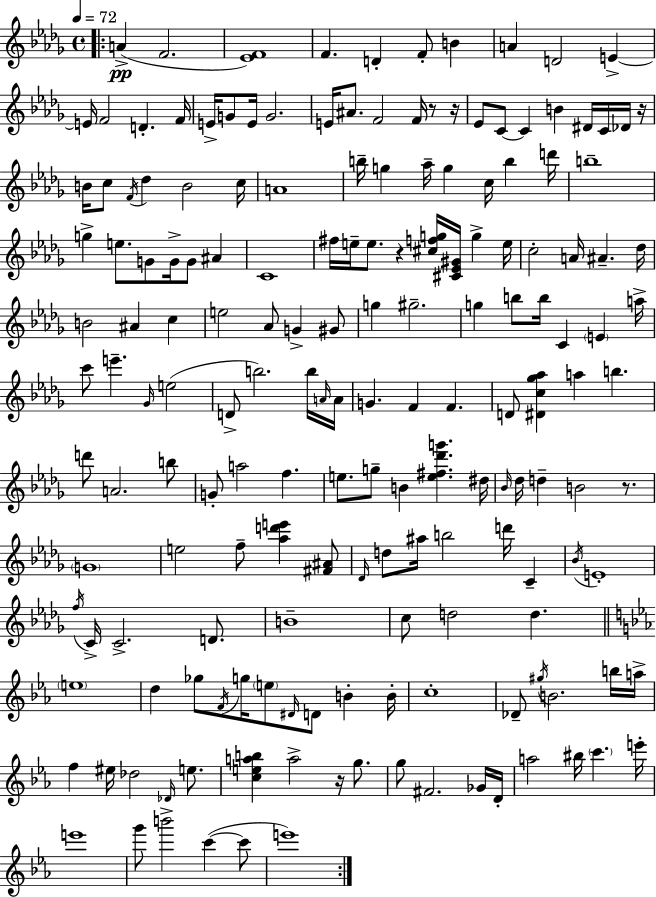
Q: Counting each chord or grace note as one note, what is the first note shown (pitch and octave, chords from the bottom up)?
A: A4